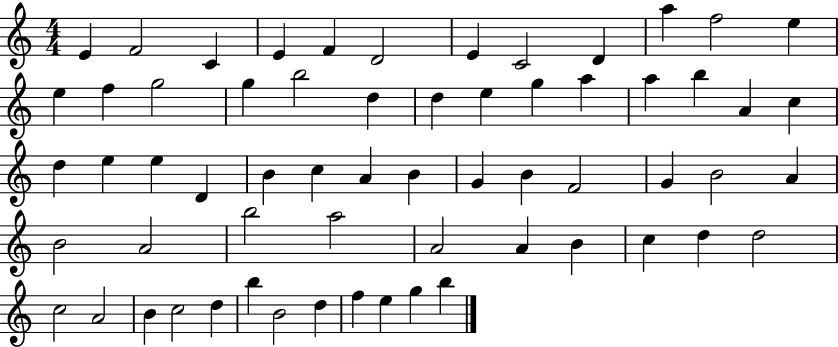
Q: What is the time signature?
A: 4/4